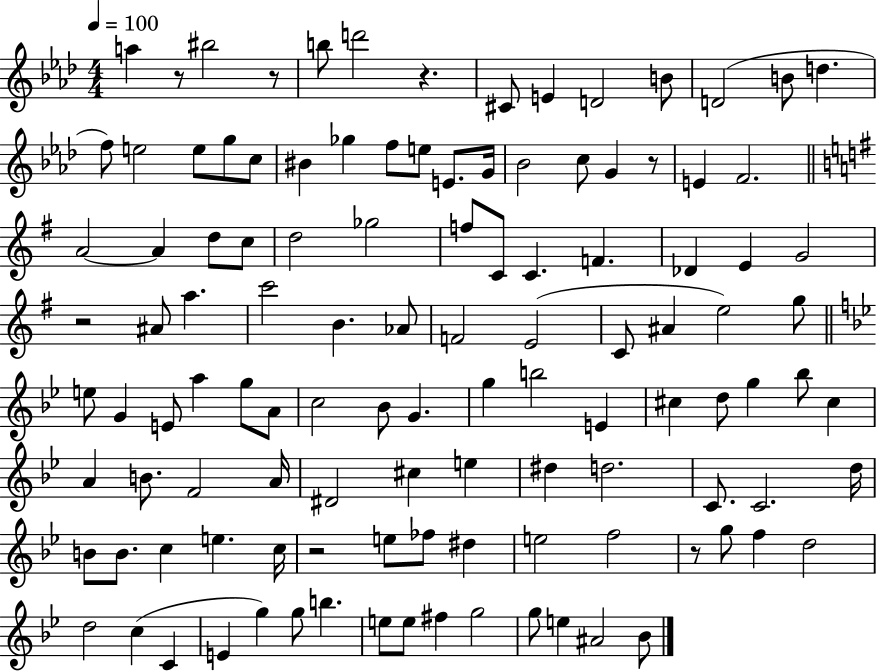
A5/q R/e B#5/h R/e B5/e D6/h R/q. C#4/e E4/q D4/h B4/e D4/h B4/e D5/q. F5/e E5/h E5/e G5/e C5/e B#4/q Gb5/q F5/e E5/e E4/e. G4/s Bb4/h C5/e G4/q R/e E4/q F4/h. A4/h A4/q D5/e C5/e D5/h Gb5/h F5/e C4/e C4/q. F4/q. Db4/q E4/q G4/h R/h A#4/e A5/q. C6/h B4/q. Ab4/e F4/h E4/h C4/e A#4/q E5/h G5/e E5/e G4/q E4/e A5/q G5/e A4/e C5/h Bb4/e G4/q. G5/q B5/h E4/q C#5/q D5/e G5/q Bb5/e C#5/q A4/q B4/e. F4/h A4/s D#4/h C#5/q E5/q D#5/q D5/h. C4/e. C4/h. D5/s B4/e B4/e. C5/q E5/q. C5/s R/h E5/e Fb5/e D#5/q E5/h F5/h R/e G5/e F5/q D5/h D5/h C5/q C4/q E4/q G5/q G5/e B5/q. E5/e E5/e F#5/q G5/h G5/e E5/q A#4/h Bb4/e